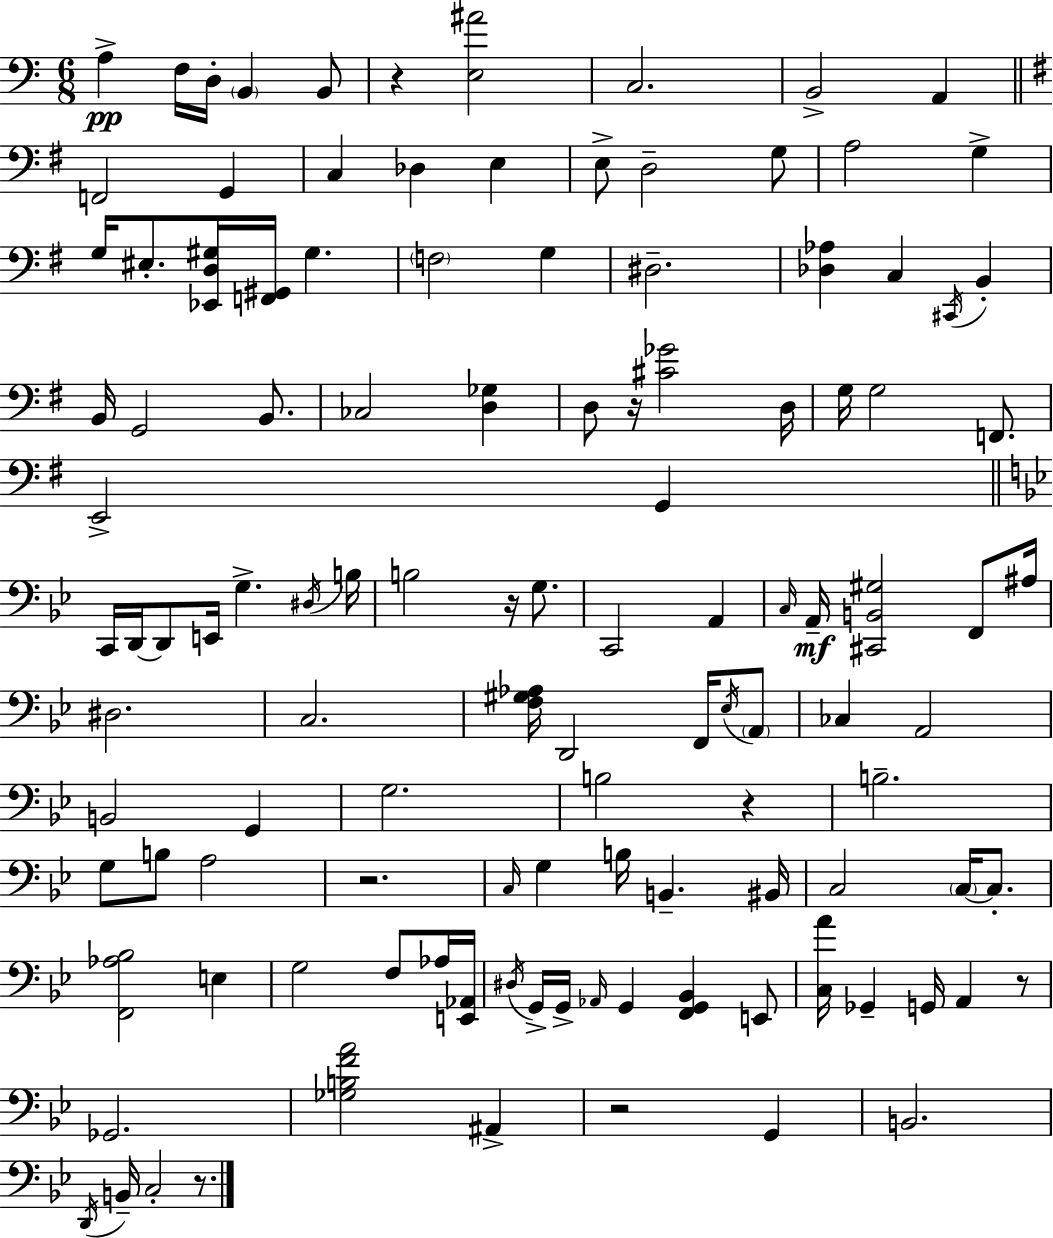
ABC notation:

X:1
T:
M:6/8
L:1/8
K:Am clef=bass
!pp!!accent!A,2 F,/2 .D,/2 B,,2 B,, | z2 [E,^A]4 | C,6 | !accent!B,,4 A,,2 ||
K:G clef=bass
=F,,4 G,,2 | C,2 _D,2 E,2 | !accent!E, !tenuto!D,4 G, | A,4 !accent!G,2 |
G,/2 .^E,3/2 [_E,,D,^G,]/2 [=F,,^G,,]/2 ^G,3 | =F,4 G,2 | !tenuto!^D,6 | [_D,_A,]2 C,2 {/^C,,/2} .B,,2 |
B,,/2 G,,4 B,,3/2 | _C,4 [D,_G,]2 | D, z/2 [^C_G]4 D,/2 | G,/2 G,4 =F,,3/2 |
!accent!E,,4 G,,2 ||
K:Bb clef=bass
C,,/2 D,,/2- D,, =E,,/2 !accent!G,3 {/^D,/2} =B,/2 | =B,4 z/2 G,3/2 | C,,4 A,,2 | {C,/2} !mf!!tenuto!A,,/2 [^C,,=B,,^G,]4 F,, ^A,/2 |
^D,6 | C,6 | [F,^G,_A,]/2 D,,4 F,,/2 {/E,/2} =A,, | _C,2 A,,4 |
=B,,4 G,,2 | G,6 | =B,4 z2 | !tenuto!=B,6 |
G, =B, A,4 | z6 | {C,/2} G,2 =B,/2 !tenuto!=B,,3 ^B,,/2 | C,4 C,/2- .C,3/2 |
[F,,_A,B,]4 =E,2 | G,4 F, _A,/2 [=E,,_A,,]/2 | {/^D,/2} !accent!G,,/2 !accent!G,,/2 {_A,,/2} G,,2 [F,,G,,B,,]2 =E,, | [C,A]/2 !tenuto!_G,,2 =G,,/2 A,,2 z |
_G,,6 | [_G,=B,FA]4 !accent!^A,,2 | z4 G,,2 | =B,,6 |
{/D,,/2} !tenuto!=B,,/2 .C,4 z3/2 |]